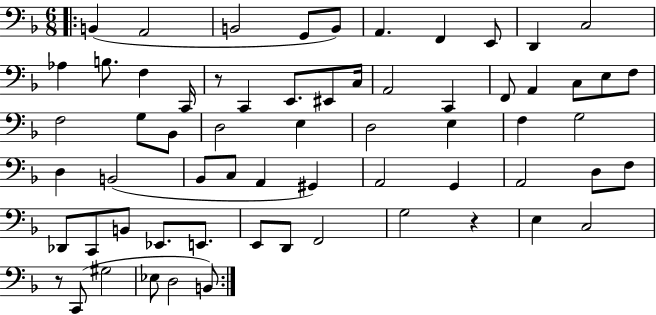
X:1
T:
M:6/8
L:1/8
K:F clef=bass
|: (=B,,2 A,,4 | =B,,4 G,, =B,,) | A,,3 F,,2 E,, | D,,2 C,4 |
_A,2 =B,3/2 F,2 C,,/2 | z C,,2 E,,3/2 ^E,, C,/2 | A,,4 C,,2 | F,, A,,2 C, E, F, |
F,4 G, B,, | D,4 E,2 | D,4 E,2 | F,2 G,4 |
D,2 (=B,,4 | B,, C, A,,2 ^G,,2) | A,,4 G,,2 | A,,4 D, F, |
_D,, C,, =B,, _E,,3/2 =E,,3/2 | E,, D,, F,,4 | G,4 z2 | E,2 C,4 |
z (C,, ^G,4 | _E, D,4 =B,,) :|